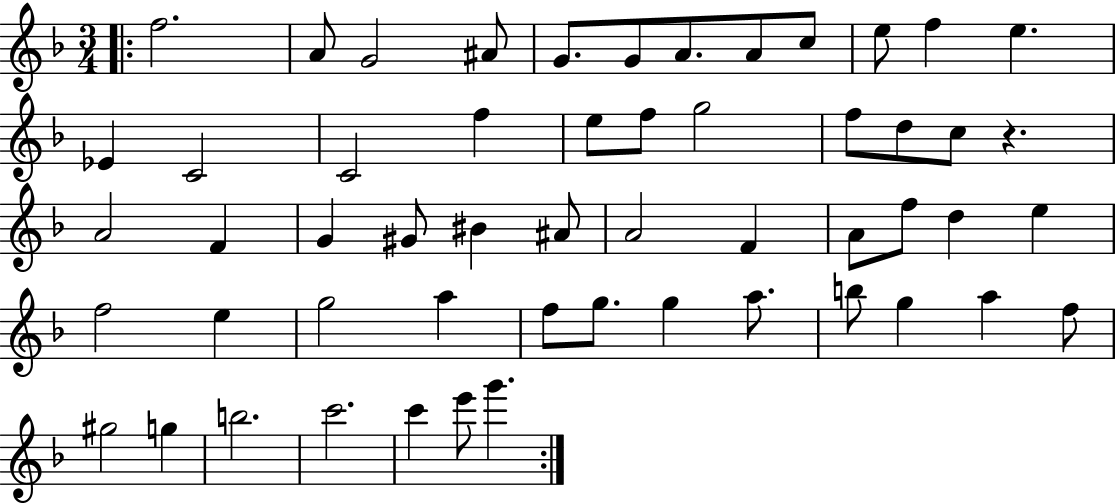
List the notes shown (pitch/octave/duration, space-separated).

F5/h. A4/e G4/h A#4/e G4/e. G4/e A4/e. A4/e C5/e E5/e F5/q E5/q. Eb4/q C4/h C4/h F5/q E5/e F5/e G5/h F5/e D5/e C5/e R/q. A4/h F4/q G4/q G#4/e B#4/q A#4/e A4/h F4/q A4/e F5/e D5/q E5/q F5/h E5/q G5/h A5/q F5/e G5/e. G5/q A5/e. B5/e G5/q A5/q F5/e G#5/h G5/q B5/h. C6/h. C6/q E6/e G6/q.